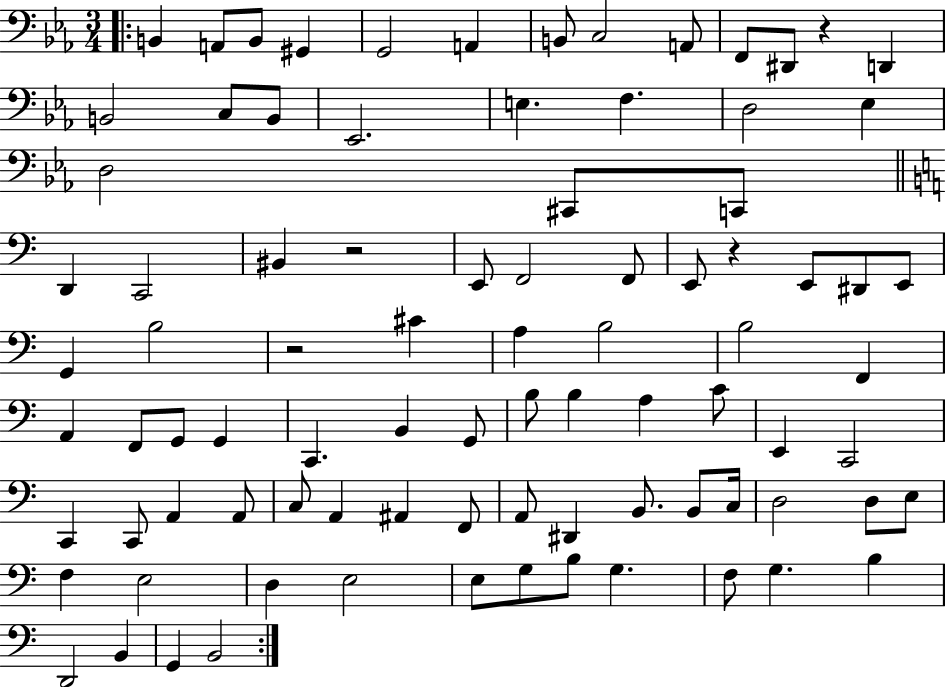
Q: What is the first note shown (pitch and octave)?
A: B2